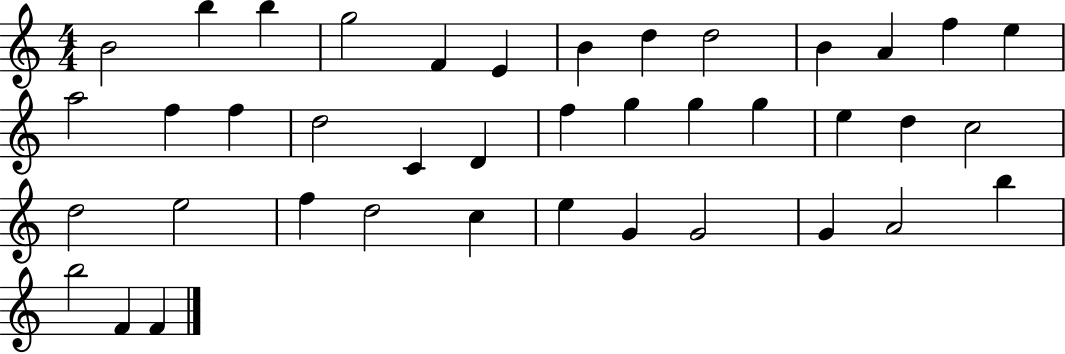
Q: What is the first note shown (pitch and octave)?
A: B4